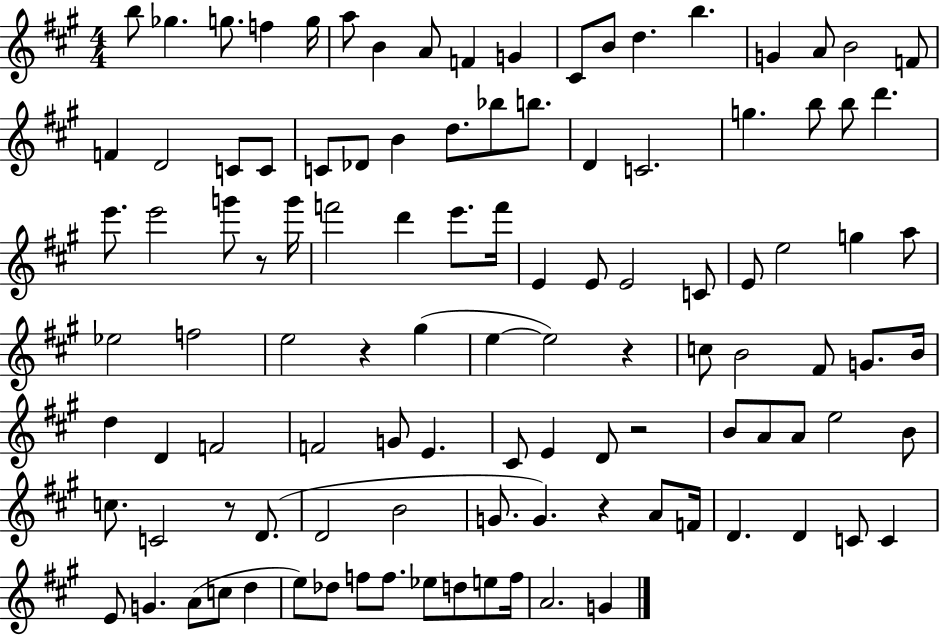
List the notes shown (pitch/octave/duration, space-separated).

B5/e Gb5/q. G5/e. F5/q G5/s A5/e B4/q A4/e F4/q G4/q C#4/e B4/e D5/q. B5/q. G4/q A4/e B4/h F4/e F4/q D4/h C4/e C4/e C4/e Db4/e B4/q D5/e. Bb5/e B5/e. D4/q C4/h. G5/q. B5/e B5/e D6/q. E6/e. E6/h G6/e R/e G6/s F6/h D6/q E6/e. F6/s E4/q E4/e E4/h C4/e E4/e E5/h G5/q A5/e Eb5/h F5/h E5/h R/q G#5/q E5/q E5/h R/q C5/e B4/h F#4/e G4/e. B4/s D5/q D4/q F4/h F4/h G4/e E4/q. C#4/e E4/q D4/e R/h B4/e A4/e A4/e E5/h B4/e C5/e. C4/h R/e D4/e. D4/h B4/h G4/e. G4/q. R/q A4/e F4/s D4/q. D4/q C4/e C4/q E4/e G4/q. A4/e C5/e D5/q E5/e Db5/e F5/e F5/e. Eb5/e D5/e E5/e F5/s A4/h. G4/q